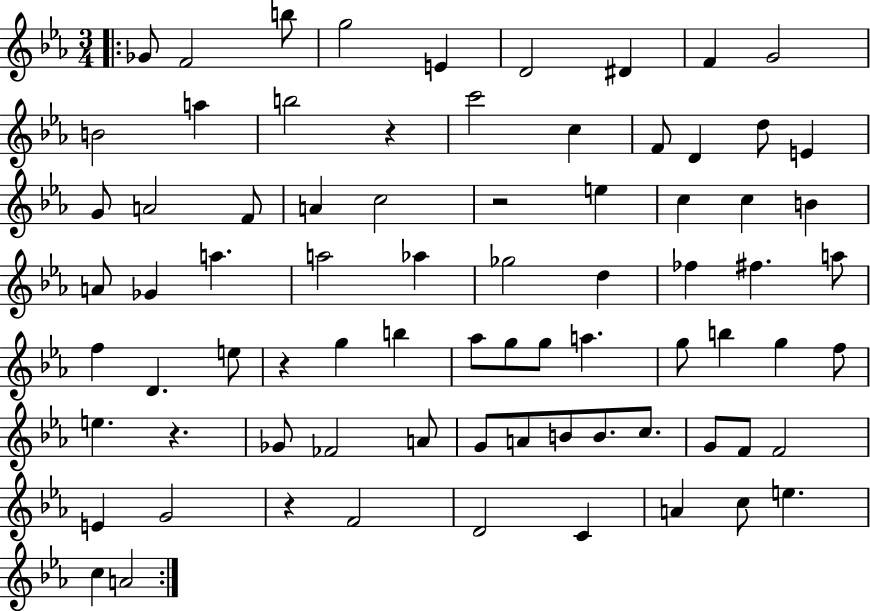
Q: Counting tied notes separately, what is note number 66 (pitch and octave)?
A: D4